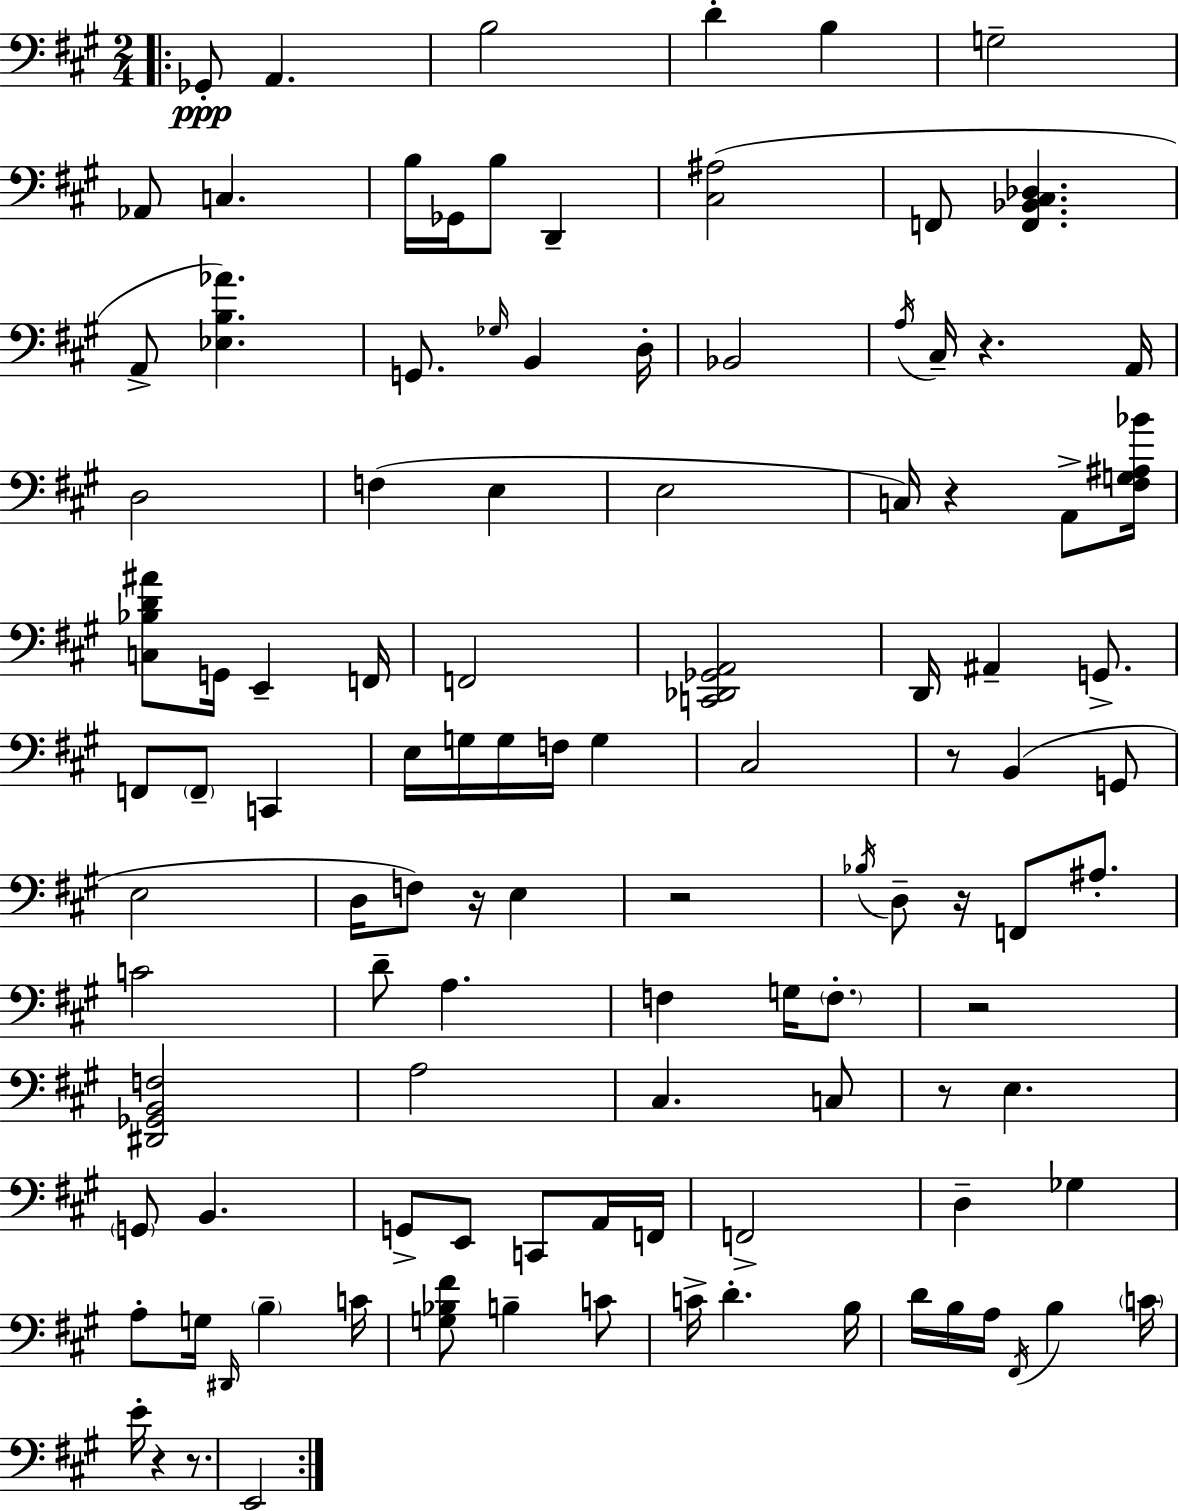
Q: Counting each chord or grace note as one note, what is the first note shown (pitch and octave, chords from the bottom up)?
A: Gb2